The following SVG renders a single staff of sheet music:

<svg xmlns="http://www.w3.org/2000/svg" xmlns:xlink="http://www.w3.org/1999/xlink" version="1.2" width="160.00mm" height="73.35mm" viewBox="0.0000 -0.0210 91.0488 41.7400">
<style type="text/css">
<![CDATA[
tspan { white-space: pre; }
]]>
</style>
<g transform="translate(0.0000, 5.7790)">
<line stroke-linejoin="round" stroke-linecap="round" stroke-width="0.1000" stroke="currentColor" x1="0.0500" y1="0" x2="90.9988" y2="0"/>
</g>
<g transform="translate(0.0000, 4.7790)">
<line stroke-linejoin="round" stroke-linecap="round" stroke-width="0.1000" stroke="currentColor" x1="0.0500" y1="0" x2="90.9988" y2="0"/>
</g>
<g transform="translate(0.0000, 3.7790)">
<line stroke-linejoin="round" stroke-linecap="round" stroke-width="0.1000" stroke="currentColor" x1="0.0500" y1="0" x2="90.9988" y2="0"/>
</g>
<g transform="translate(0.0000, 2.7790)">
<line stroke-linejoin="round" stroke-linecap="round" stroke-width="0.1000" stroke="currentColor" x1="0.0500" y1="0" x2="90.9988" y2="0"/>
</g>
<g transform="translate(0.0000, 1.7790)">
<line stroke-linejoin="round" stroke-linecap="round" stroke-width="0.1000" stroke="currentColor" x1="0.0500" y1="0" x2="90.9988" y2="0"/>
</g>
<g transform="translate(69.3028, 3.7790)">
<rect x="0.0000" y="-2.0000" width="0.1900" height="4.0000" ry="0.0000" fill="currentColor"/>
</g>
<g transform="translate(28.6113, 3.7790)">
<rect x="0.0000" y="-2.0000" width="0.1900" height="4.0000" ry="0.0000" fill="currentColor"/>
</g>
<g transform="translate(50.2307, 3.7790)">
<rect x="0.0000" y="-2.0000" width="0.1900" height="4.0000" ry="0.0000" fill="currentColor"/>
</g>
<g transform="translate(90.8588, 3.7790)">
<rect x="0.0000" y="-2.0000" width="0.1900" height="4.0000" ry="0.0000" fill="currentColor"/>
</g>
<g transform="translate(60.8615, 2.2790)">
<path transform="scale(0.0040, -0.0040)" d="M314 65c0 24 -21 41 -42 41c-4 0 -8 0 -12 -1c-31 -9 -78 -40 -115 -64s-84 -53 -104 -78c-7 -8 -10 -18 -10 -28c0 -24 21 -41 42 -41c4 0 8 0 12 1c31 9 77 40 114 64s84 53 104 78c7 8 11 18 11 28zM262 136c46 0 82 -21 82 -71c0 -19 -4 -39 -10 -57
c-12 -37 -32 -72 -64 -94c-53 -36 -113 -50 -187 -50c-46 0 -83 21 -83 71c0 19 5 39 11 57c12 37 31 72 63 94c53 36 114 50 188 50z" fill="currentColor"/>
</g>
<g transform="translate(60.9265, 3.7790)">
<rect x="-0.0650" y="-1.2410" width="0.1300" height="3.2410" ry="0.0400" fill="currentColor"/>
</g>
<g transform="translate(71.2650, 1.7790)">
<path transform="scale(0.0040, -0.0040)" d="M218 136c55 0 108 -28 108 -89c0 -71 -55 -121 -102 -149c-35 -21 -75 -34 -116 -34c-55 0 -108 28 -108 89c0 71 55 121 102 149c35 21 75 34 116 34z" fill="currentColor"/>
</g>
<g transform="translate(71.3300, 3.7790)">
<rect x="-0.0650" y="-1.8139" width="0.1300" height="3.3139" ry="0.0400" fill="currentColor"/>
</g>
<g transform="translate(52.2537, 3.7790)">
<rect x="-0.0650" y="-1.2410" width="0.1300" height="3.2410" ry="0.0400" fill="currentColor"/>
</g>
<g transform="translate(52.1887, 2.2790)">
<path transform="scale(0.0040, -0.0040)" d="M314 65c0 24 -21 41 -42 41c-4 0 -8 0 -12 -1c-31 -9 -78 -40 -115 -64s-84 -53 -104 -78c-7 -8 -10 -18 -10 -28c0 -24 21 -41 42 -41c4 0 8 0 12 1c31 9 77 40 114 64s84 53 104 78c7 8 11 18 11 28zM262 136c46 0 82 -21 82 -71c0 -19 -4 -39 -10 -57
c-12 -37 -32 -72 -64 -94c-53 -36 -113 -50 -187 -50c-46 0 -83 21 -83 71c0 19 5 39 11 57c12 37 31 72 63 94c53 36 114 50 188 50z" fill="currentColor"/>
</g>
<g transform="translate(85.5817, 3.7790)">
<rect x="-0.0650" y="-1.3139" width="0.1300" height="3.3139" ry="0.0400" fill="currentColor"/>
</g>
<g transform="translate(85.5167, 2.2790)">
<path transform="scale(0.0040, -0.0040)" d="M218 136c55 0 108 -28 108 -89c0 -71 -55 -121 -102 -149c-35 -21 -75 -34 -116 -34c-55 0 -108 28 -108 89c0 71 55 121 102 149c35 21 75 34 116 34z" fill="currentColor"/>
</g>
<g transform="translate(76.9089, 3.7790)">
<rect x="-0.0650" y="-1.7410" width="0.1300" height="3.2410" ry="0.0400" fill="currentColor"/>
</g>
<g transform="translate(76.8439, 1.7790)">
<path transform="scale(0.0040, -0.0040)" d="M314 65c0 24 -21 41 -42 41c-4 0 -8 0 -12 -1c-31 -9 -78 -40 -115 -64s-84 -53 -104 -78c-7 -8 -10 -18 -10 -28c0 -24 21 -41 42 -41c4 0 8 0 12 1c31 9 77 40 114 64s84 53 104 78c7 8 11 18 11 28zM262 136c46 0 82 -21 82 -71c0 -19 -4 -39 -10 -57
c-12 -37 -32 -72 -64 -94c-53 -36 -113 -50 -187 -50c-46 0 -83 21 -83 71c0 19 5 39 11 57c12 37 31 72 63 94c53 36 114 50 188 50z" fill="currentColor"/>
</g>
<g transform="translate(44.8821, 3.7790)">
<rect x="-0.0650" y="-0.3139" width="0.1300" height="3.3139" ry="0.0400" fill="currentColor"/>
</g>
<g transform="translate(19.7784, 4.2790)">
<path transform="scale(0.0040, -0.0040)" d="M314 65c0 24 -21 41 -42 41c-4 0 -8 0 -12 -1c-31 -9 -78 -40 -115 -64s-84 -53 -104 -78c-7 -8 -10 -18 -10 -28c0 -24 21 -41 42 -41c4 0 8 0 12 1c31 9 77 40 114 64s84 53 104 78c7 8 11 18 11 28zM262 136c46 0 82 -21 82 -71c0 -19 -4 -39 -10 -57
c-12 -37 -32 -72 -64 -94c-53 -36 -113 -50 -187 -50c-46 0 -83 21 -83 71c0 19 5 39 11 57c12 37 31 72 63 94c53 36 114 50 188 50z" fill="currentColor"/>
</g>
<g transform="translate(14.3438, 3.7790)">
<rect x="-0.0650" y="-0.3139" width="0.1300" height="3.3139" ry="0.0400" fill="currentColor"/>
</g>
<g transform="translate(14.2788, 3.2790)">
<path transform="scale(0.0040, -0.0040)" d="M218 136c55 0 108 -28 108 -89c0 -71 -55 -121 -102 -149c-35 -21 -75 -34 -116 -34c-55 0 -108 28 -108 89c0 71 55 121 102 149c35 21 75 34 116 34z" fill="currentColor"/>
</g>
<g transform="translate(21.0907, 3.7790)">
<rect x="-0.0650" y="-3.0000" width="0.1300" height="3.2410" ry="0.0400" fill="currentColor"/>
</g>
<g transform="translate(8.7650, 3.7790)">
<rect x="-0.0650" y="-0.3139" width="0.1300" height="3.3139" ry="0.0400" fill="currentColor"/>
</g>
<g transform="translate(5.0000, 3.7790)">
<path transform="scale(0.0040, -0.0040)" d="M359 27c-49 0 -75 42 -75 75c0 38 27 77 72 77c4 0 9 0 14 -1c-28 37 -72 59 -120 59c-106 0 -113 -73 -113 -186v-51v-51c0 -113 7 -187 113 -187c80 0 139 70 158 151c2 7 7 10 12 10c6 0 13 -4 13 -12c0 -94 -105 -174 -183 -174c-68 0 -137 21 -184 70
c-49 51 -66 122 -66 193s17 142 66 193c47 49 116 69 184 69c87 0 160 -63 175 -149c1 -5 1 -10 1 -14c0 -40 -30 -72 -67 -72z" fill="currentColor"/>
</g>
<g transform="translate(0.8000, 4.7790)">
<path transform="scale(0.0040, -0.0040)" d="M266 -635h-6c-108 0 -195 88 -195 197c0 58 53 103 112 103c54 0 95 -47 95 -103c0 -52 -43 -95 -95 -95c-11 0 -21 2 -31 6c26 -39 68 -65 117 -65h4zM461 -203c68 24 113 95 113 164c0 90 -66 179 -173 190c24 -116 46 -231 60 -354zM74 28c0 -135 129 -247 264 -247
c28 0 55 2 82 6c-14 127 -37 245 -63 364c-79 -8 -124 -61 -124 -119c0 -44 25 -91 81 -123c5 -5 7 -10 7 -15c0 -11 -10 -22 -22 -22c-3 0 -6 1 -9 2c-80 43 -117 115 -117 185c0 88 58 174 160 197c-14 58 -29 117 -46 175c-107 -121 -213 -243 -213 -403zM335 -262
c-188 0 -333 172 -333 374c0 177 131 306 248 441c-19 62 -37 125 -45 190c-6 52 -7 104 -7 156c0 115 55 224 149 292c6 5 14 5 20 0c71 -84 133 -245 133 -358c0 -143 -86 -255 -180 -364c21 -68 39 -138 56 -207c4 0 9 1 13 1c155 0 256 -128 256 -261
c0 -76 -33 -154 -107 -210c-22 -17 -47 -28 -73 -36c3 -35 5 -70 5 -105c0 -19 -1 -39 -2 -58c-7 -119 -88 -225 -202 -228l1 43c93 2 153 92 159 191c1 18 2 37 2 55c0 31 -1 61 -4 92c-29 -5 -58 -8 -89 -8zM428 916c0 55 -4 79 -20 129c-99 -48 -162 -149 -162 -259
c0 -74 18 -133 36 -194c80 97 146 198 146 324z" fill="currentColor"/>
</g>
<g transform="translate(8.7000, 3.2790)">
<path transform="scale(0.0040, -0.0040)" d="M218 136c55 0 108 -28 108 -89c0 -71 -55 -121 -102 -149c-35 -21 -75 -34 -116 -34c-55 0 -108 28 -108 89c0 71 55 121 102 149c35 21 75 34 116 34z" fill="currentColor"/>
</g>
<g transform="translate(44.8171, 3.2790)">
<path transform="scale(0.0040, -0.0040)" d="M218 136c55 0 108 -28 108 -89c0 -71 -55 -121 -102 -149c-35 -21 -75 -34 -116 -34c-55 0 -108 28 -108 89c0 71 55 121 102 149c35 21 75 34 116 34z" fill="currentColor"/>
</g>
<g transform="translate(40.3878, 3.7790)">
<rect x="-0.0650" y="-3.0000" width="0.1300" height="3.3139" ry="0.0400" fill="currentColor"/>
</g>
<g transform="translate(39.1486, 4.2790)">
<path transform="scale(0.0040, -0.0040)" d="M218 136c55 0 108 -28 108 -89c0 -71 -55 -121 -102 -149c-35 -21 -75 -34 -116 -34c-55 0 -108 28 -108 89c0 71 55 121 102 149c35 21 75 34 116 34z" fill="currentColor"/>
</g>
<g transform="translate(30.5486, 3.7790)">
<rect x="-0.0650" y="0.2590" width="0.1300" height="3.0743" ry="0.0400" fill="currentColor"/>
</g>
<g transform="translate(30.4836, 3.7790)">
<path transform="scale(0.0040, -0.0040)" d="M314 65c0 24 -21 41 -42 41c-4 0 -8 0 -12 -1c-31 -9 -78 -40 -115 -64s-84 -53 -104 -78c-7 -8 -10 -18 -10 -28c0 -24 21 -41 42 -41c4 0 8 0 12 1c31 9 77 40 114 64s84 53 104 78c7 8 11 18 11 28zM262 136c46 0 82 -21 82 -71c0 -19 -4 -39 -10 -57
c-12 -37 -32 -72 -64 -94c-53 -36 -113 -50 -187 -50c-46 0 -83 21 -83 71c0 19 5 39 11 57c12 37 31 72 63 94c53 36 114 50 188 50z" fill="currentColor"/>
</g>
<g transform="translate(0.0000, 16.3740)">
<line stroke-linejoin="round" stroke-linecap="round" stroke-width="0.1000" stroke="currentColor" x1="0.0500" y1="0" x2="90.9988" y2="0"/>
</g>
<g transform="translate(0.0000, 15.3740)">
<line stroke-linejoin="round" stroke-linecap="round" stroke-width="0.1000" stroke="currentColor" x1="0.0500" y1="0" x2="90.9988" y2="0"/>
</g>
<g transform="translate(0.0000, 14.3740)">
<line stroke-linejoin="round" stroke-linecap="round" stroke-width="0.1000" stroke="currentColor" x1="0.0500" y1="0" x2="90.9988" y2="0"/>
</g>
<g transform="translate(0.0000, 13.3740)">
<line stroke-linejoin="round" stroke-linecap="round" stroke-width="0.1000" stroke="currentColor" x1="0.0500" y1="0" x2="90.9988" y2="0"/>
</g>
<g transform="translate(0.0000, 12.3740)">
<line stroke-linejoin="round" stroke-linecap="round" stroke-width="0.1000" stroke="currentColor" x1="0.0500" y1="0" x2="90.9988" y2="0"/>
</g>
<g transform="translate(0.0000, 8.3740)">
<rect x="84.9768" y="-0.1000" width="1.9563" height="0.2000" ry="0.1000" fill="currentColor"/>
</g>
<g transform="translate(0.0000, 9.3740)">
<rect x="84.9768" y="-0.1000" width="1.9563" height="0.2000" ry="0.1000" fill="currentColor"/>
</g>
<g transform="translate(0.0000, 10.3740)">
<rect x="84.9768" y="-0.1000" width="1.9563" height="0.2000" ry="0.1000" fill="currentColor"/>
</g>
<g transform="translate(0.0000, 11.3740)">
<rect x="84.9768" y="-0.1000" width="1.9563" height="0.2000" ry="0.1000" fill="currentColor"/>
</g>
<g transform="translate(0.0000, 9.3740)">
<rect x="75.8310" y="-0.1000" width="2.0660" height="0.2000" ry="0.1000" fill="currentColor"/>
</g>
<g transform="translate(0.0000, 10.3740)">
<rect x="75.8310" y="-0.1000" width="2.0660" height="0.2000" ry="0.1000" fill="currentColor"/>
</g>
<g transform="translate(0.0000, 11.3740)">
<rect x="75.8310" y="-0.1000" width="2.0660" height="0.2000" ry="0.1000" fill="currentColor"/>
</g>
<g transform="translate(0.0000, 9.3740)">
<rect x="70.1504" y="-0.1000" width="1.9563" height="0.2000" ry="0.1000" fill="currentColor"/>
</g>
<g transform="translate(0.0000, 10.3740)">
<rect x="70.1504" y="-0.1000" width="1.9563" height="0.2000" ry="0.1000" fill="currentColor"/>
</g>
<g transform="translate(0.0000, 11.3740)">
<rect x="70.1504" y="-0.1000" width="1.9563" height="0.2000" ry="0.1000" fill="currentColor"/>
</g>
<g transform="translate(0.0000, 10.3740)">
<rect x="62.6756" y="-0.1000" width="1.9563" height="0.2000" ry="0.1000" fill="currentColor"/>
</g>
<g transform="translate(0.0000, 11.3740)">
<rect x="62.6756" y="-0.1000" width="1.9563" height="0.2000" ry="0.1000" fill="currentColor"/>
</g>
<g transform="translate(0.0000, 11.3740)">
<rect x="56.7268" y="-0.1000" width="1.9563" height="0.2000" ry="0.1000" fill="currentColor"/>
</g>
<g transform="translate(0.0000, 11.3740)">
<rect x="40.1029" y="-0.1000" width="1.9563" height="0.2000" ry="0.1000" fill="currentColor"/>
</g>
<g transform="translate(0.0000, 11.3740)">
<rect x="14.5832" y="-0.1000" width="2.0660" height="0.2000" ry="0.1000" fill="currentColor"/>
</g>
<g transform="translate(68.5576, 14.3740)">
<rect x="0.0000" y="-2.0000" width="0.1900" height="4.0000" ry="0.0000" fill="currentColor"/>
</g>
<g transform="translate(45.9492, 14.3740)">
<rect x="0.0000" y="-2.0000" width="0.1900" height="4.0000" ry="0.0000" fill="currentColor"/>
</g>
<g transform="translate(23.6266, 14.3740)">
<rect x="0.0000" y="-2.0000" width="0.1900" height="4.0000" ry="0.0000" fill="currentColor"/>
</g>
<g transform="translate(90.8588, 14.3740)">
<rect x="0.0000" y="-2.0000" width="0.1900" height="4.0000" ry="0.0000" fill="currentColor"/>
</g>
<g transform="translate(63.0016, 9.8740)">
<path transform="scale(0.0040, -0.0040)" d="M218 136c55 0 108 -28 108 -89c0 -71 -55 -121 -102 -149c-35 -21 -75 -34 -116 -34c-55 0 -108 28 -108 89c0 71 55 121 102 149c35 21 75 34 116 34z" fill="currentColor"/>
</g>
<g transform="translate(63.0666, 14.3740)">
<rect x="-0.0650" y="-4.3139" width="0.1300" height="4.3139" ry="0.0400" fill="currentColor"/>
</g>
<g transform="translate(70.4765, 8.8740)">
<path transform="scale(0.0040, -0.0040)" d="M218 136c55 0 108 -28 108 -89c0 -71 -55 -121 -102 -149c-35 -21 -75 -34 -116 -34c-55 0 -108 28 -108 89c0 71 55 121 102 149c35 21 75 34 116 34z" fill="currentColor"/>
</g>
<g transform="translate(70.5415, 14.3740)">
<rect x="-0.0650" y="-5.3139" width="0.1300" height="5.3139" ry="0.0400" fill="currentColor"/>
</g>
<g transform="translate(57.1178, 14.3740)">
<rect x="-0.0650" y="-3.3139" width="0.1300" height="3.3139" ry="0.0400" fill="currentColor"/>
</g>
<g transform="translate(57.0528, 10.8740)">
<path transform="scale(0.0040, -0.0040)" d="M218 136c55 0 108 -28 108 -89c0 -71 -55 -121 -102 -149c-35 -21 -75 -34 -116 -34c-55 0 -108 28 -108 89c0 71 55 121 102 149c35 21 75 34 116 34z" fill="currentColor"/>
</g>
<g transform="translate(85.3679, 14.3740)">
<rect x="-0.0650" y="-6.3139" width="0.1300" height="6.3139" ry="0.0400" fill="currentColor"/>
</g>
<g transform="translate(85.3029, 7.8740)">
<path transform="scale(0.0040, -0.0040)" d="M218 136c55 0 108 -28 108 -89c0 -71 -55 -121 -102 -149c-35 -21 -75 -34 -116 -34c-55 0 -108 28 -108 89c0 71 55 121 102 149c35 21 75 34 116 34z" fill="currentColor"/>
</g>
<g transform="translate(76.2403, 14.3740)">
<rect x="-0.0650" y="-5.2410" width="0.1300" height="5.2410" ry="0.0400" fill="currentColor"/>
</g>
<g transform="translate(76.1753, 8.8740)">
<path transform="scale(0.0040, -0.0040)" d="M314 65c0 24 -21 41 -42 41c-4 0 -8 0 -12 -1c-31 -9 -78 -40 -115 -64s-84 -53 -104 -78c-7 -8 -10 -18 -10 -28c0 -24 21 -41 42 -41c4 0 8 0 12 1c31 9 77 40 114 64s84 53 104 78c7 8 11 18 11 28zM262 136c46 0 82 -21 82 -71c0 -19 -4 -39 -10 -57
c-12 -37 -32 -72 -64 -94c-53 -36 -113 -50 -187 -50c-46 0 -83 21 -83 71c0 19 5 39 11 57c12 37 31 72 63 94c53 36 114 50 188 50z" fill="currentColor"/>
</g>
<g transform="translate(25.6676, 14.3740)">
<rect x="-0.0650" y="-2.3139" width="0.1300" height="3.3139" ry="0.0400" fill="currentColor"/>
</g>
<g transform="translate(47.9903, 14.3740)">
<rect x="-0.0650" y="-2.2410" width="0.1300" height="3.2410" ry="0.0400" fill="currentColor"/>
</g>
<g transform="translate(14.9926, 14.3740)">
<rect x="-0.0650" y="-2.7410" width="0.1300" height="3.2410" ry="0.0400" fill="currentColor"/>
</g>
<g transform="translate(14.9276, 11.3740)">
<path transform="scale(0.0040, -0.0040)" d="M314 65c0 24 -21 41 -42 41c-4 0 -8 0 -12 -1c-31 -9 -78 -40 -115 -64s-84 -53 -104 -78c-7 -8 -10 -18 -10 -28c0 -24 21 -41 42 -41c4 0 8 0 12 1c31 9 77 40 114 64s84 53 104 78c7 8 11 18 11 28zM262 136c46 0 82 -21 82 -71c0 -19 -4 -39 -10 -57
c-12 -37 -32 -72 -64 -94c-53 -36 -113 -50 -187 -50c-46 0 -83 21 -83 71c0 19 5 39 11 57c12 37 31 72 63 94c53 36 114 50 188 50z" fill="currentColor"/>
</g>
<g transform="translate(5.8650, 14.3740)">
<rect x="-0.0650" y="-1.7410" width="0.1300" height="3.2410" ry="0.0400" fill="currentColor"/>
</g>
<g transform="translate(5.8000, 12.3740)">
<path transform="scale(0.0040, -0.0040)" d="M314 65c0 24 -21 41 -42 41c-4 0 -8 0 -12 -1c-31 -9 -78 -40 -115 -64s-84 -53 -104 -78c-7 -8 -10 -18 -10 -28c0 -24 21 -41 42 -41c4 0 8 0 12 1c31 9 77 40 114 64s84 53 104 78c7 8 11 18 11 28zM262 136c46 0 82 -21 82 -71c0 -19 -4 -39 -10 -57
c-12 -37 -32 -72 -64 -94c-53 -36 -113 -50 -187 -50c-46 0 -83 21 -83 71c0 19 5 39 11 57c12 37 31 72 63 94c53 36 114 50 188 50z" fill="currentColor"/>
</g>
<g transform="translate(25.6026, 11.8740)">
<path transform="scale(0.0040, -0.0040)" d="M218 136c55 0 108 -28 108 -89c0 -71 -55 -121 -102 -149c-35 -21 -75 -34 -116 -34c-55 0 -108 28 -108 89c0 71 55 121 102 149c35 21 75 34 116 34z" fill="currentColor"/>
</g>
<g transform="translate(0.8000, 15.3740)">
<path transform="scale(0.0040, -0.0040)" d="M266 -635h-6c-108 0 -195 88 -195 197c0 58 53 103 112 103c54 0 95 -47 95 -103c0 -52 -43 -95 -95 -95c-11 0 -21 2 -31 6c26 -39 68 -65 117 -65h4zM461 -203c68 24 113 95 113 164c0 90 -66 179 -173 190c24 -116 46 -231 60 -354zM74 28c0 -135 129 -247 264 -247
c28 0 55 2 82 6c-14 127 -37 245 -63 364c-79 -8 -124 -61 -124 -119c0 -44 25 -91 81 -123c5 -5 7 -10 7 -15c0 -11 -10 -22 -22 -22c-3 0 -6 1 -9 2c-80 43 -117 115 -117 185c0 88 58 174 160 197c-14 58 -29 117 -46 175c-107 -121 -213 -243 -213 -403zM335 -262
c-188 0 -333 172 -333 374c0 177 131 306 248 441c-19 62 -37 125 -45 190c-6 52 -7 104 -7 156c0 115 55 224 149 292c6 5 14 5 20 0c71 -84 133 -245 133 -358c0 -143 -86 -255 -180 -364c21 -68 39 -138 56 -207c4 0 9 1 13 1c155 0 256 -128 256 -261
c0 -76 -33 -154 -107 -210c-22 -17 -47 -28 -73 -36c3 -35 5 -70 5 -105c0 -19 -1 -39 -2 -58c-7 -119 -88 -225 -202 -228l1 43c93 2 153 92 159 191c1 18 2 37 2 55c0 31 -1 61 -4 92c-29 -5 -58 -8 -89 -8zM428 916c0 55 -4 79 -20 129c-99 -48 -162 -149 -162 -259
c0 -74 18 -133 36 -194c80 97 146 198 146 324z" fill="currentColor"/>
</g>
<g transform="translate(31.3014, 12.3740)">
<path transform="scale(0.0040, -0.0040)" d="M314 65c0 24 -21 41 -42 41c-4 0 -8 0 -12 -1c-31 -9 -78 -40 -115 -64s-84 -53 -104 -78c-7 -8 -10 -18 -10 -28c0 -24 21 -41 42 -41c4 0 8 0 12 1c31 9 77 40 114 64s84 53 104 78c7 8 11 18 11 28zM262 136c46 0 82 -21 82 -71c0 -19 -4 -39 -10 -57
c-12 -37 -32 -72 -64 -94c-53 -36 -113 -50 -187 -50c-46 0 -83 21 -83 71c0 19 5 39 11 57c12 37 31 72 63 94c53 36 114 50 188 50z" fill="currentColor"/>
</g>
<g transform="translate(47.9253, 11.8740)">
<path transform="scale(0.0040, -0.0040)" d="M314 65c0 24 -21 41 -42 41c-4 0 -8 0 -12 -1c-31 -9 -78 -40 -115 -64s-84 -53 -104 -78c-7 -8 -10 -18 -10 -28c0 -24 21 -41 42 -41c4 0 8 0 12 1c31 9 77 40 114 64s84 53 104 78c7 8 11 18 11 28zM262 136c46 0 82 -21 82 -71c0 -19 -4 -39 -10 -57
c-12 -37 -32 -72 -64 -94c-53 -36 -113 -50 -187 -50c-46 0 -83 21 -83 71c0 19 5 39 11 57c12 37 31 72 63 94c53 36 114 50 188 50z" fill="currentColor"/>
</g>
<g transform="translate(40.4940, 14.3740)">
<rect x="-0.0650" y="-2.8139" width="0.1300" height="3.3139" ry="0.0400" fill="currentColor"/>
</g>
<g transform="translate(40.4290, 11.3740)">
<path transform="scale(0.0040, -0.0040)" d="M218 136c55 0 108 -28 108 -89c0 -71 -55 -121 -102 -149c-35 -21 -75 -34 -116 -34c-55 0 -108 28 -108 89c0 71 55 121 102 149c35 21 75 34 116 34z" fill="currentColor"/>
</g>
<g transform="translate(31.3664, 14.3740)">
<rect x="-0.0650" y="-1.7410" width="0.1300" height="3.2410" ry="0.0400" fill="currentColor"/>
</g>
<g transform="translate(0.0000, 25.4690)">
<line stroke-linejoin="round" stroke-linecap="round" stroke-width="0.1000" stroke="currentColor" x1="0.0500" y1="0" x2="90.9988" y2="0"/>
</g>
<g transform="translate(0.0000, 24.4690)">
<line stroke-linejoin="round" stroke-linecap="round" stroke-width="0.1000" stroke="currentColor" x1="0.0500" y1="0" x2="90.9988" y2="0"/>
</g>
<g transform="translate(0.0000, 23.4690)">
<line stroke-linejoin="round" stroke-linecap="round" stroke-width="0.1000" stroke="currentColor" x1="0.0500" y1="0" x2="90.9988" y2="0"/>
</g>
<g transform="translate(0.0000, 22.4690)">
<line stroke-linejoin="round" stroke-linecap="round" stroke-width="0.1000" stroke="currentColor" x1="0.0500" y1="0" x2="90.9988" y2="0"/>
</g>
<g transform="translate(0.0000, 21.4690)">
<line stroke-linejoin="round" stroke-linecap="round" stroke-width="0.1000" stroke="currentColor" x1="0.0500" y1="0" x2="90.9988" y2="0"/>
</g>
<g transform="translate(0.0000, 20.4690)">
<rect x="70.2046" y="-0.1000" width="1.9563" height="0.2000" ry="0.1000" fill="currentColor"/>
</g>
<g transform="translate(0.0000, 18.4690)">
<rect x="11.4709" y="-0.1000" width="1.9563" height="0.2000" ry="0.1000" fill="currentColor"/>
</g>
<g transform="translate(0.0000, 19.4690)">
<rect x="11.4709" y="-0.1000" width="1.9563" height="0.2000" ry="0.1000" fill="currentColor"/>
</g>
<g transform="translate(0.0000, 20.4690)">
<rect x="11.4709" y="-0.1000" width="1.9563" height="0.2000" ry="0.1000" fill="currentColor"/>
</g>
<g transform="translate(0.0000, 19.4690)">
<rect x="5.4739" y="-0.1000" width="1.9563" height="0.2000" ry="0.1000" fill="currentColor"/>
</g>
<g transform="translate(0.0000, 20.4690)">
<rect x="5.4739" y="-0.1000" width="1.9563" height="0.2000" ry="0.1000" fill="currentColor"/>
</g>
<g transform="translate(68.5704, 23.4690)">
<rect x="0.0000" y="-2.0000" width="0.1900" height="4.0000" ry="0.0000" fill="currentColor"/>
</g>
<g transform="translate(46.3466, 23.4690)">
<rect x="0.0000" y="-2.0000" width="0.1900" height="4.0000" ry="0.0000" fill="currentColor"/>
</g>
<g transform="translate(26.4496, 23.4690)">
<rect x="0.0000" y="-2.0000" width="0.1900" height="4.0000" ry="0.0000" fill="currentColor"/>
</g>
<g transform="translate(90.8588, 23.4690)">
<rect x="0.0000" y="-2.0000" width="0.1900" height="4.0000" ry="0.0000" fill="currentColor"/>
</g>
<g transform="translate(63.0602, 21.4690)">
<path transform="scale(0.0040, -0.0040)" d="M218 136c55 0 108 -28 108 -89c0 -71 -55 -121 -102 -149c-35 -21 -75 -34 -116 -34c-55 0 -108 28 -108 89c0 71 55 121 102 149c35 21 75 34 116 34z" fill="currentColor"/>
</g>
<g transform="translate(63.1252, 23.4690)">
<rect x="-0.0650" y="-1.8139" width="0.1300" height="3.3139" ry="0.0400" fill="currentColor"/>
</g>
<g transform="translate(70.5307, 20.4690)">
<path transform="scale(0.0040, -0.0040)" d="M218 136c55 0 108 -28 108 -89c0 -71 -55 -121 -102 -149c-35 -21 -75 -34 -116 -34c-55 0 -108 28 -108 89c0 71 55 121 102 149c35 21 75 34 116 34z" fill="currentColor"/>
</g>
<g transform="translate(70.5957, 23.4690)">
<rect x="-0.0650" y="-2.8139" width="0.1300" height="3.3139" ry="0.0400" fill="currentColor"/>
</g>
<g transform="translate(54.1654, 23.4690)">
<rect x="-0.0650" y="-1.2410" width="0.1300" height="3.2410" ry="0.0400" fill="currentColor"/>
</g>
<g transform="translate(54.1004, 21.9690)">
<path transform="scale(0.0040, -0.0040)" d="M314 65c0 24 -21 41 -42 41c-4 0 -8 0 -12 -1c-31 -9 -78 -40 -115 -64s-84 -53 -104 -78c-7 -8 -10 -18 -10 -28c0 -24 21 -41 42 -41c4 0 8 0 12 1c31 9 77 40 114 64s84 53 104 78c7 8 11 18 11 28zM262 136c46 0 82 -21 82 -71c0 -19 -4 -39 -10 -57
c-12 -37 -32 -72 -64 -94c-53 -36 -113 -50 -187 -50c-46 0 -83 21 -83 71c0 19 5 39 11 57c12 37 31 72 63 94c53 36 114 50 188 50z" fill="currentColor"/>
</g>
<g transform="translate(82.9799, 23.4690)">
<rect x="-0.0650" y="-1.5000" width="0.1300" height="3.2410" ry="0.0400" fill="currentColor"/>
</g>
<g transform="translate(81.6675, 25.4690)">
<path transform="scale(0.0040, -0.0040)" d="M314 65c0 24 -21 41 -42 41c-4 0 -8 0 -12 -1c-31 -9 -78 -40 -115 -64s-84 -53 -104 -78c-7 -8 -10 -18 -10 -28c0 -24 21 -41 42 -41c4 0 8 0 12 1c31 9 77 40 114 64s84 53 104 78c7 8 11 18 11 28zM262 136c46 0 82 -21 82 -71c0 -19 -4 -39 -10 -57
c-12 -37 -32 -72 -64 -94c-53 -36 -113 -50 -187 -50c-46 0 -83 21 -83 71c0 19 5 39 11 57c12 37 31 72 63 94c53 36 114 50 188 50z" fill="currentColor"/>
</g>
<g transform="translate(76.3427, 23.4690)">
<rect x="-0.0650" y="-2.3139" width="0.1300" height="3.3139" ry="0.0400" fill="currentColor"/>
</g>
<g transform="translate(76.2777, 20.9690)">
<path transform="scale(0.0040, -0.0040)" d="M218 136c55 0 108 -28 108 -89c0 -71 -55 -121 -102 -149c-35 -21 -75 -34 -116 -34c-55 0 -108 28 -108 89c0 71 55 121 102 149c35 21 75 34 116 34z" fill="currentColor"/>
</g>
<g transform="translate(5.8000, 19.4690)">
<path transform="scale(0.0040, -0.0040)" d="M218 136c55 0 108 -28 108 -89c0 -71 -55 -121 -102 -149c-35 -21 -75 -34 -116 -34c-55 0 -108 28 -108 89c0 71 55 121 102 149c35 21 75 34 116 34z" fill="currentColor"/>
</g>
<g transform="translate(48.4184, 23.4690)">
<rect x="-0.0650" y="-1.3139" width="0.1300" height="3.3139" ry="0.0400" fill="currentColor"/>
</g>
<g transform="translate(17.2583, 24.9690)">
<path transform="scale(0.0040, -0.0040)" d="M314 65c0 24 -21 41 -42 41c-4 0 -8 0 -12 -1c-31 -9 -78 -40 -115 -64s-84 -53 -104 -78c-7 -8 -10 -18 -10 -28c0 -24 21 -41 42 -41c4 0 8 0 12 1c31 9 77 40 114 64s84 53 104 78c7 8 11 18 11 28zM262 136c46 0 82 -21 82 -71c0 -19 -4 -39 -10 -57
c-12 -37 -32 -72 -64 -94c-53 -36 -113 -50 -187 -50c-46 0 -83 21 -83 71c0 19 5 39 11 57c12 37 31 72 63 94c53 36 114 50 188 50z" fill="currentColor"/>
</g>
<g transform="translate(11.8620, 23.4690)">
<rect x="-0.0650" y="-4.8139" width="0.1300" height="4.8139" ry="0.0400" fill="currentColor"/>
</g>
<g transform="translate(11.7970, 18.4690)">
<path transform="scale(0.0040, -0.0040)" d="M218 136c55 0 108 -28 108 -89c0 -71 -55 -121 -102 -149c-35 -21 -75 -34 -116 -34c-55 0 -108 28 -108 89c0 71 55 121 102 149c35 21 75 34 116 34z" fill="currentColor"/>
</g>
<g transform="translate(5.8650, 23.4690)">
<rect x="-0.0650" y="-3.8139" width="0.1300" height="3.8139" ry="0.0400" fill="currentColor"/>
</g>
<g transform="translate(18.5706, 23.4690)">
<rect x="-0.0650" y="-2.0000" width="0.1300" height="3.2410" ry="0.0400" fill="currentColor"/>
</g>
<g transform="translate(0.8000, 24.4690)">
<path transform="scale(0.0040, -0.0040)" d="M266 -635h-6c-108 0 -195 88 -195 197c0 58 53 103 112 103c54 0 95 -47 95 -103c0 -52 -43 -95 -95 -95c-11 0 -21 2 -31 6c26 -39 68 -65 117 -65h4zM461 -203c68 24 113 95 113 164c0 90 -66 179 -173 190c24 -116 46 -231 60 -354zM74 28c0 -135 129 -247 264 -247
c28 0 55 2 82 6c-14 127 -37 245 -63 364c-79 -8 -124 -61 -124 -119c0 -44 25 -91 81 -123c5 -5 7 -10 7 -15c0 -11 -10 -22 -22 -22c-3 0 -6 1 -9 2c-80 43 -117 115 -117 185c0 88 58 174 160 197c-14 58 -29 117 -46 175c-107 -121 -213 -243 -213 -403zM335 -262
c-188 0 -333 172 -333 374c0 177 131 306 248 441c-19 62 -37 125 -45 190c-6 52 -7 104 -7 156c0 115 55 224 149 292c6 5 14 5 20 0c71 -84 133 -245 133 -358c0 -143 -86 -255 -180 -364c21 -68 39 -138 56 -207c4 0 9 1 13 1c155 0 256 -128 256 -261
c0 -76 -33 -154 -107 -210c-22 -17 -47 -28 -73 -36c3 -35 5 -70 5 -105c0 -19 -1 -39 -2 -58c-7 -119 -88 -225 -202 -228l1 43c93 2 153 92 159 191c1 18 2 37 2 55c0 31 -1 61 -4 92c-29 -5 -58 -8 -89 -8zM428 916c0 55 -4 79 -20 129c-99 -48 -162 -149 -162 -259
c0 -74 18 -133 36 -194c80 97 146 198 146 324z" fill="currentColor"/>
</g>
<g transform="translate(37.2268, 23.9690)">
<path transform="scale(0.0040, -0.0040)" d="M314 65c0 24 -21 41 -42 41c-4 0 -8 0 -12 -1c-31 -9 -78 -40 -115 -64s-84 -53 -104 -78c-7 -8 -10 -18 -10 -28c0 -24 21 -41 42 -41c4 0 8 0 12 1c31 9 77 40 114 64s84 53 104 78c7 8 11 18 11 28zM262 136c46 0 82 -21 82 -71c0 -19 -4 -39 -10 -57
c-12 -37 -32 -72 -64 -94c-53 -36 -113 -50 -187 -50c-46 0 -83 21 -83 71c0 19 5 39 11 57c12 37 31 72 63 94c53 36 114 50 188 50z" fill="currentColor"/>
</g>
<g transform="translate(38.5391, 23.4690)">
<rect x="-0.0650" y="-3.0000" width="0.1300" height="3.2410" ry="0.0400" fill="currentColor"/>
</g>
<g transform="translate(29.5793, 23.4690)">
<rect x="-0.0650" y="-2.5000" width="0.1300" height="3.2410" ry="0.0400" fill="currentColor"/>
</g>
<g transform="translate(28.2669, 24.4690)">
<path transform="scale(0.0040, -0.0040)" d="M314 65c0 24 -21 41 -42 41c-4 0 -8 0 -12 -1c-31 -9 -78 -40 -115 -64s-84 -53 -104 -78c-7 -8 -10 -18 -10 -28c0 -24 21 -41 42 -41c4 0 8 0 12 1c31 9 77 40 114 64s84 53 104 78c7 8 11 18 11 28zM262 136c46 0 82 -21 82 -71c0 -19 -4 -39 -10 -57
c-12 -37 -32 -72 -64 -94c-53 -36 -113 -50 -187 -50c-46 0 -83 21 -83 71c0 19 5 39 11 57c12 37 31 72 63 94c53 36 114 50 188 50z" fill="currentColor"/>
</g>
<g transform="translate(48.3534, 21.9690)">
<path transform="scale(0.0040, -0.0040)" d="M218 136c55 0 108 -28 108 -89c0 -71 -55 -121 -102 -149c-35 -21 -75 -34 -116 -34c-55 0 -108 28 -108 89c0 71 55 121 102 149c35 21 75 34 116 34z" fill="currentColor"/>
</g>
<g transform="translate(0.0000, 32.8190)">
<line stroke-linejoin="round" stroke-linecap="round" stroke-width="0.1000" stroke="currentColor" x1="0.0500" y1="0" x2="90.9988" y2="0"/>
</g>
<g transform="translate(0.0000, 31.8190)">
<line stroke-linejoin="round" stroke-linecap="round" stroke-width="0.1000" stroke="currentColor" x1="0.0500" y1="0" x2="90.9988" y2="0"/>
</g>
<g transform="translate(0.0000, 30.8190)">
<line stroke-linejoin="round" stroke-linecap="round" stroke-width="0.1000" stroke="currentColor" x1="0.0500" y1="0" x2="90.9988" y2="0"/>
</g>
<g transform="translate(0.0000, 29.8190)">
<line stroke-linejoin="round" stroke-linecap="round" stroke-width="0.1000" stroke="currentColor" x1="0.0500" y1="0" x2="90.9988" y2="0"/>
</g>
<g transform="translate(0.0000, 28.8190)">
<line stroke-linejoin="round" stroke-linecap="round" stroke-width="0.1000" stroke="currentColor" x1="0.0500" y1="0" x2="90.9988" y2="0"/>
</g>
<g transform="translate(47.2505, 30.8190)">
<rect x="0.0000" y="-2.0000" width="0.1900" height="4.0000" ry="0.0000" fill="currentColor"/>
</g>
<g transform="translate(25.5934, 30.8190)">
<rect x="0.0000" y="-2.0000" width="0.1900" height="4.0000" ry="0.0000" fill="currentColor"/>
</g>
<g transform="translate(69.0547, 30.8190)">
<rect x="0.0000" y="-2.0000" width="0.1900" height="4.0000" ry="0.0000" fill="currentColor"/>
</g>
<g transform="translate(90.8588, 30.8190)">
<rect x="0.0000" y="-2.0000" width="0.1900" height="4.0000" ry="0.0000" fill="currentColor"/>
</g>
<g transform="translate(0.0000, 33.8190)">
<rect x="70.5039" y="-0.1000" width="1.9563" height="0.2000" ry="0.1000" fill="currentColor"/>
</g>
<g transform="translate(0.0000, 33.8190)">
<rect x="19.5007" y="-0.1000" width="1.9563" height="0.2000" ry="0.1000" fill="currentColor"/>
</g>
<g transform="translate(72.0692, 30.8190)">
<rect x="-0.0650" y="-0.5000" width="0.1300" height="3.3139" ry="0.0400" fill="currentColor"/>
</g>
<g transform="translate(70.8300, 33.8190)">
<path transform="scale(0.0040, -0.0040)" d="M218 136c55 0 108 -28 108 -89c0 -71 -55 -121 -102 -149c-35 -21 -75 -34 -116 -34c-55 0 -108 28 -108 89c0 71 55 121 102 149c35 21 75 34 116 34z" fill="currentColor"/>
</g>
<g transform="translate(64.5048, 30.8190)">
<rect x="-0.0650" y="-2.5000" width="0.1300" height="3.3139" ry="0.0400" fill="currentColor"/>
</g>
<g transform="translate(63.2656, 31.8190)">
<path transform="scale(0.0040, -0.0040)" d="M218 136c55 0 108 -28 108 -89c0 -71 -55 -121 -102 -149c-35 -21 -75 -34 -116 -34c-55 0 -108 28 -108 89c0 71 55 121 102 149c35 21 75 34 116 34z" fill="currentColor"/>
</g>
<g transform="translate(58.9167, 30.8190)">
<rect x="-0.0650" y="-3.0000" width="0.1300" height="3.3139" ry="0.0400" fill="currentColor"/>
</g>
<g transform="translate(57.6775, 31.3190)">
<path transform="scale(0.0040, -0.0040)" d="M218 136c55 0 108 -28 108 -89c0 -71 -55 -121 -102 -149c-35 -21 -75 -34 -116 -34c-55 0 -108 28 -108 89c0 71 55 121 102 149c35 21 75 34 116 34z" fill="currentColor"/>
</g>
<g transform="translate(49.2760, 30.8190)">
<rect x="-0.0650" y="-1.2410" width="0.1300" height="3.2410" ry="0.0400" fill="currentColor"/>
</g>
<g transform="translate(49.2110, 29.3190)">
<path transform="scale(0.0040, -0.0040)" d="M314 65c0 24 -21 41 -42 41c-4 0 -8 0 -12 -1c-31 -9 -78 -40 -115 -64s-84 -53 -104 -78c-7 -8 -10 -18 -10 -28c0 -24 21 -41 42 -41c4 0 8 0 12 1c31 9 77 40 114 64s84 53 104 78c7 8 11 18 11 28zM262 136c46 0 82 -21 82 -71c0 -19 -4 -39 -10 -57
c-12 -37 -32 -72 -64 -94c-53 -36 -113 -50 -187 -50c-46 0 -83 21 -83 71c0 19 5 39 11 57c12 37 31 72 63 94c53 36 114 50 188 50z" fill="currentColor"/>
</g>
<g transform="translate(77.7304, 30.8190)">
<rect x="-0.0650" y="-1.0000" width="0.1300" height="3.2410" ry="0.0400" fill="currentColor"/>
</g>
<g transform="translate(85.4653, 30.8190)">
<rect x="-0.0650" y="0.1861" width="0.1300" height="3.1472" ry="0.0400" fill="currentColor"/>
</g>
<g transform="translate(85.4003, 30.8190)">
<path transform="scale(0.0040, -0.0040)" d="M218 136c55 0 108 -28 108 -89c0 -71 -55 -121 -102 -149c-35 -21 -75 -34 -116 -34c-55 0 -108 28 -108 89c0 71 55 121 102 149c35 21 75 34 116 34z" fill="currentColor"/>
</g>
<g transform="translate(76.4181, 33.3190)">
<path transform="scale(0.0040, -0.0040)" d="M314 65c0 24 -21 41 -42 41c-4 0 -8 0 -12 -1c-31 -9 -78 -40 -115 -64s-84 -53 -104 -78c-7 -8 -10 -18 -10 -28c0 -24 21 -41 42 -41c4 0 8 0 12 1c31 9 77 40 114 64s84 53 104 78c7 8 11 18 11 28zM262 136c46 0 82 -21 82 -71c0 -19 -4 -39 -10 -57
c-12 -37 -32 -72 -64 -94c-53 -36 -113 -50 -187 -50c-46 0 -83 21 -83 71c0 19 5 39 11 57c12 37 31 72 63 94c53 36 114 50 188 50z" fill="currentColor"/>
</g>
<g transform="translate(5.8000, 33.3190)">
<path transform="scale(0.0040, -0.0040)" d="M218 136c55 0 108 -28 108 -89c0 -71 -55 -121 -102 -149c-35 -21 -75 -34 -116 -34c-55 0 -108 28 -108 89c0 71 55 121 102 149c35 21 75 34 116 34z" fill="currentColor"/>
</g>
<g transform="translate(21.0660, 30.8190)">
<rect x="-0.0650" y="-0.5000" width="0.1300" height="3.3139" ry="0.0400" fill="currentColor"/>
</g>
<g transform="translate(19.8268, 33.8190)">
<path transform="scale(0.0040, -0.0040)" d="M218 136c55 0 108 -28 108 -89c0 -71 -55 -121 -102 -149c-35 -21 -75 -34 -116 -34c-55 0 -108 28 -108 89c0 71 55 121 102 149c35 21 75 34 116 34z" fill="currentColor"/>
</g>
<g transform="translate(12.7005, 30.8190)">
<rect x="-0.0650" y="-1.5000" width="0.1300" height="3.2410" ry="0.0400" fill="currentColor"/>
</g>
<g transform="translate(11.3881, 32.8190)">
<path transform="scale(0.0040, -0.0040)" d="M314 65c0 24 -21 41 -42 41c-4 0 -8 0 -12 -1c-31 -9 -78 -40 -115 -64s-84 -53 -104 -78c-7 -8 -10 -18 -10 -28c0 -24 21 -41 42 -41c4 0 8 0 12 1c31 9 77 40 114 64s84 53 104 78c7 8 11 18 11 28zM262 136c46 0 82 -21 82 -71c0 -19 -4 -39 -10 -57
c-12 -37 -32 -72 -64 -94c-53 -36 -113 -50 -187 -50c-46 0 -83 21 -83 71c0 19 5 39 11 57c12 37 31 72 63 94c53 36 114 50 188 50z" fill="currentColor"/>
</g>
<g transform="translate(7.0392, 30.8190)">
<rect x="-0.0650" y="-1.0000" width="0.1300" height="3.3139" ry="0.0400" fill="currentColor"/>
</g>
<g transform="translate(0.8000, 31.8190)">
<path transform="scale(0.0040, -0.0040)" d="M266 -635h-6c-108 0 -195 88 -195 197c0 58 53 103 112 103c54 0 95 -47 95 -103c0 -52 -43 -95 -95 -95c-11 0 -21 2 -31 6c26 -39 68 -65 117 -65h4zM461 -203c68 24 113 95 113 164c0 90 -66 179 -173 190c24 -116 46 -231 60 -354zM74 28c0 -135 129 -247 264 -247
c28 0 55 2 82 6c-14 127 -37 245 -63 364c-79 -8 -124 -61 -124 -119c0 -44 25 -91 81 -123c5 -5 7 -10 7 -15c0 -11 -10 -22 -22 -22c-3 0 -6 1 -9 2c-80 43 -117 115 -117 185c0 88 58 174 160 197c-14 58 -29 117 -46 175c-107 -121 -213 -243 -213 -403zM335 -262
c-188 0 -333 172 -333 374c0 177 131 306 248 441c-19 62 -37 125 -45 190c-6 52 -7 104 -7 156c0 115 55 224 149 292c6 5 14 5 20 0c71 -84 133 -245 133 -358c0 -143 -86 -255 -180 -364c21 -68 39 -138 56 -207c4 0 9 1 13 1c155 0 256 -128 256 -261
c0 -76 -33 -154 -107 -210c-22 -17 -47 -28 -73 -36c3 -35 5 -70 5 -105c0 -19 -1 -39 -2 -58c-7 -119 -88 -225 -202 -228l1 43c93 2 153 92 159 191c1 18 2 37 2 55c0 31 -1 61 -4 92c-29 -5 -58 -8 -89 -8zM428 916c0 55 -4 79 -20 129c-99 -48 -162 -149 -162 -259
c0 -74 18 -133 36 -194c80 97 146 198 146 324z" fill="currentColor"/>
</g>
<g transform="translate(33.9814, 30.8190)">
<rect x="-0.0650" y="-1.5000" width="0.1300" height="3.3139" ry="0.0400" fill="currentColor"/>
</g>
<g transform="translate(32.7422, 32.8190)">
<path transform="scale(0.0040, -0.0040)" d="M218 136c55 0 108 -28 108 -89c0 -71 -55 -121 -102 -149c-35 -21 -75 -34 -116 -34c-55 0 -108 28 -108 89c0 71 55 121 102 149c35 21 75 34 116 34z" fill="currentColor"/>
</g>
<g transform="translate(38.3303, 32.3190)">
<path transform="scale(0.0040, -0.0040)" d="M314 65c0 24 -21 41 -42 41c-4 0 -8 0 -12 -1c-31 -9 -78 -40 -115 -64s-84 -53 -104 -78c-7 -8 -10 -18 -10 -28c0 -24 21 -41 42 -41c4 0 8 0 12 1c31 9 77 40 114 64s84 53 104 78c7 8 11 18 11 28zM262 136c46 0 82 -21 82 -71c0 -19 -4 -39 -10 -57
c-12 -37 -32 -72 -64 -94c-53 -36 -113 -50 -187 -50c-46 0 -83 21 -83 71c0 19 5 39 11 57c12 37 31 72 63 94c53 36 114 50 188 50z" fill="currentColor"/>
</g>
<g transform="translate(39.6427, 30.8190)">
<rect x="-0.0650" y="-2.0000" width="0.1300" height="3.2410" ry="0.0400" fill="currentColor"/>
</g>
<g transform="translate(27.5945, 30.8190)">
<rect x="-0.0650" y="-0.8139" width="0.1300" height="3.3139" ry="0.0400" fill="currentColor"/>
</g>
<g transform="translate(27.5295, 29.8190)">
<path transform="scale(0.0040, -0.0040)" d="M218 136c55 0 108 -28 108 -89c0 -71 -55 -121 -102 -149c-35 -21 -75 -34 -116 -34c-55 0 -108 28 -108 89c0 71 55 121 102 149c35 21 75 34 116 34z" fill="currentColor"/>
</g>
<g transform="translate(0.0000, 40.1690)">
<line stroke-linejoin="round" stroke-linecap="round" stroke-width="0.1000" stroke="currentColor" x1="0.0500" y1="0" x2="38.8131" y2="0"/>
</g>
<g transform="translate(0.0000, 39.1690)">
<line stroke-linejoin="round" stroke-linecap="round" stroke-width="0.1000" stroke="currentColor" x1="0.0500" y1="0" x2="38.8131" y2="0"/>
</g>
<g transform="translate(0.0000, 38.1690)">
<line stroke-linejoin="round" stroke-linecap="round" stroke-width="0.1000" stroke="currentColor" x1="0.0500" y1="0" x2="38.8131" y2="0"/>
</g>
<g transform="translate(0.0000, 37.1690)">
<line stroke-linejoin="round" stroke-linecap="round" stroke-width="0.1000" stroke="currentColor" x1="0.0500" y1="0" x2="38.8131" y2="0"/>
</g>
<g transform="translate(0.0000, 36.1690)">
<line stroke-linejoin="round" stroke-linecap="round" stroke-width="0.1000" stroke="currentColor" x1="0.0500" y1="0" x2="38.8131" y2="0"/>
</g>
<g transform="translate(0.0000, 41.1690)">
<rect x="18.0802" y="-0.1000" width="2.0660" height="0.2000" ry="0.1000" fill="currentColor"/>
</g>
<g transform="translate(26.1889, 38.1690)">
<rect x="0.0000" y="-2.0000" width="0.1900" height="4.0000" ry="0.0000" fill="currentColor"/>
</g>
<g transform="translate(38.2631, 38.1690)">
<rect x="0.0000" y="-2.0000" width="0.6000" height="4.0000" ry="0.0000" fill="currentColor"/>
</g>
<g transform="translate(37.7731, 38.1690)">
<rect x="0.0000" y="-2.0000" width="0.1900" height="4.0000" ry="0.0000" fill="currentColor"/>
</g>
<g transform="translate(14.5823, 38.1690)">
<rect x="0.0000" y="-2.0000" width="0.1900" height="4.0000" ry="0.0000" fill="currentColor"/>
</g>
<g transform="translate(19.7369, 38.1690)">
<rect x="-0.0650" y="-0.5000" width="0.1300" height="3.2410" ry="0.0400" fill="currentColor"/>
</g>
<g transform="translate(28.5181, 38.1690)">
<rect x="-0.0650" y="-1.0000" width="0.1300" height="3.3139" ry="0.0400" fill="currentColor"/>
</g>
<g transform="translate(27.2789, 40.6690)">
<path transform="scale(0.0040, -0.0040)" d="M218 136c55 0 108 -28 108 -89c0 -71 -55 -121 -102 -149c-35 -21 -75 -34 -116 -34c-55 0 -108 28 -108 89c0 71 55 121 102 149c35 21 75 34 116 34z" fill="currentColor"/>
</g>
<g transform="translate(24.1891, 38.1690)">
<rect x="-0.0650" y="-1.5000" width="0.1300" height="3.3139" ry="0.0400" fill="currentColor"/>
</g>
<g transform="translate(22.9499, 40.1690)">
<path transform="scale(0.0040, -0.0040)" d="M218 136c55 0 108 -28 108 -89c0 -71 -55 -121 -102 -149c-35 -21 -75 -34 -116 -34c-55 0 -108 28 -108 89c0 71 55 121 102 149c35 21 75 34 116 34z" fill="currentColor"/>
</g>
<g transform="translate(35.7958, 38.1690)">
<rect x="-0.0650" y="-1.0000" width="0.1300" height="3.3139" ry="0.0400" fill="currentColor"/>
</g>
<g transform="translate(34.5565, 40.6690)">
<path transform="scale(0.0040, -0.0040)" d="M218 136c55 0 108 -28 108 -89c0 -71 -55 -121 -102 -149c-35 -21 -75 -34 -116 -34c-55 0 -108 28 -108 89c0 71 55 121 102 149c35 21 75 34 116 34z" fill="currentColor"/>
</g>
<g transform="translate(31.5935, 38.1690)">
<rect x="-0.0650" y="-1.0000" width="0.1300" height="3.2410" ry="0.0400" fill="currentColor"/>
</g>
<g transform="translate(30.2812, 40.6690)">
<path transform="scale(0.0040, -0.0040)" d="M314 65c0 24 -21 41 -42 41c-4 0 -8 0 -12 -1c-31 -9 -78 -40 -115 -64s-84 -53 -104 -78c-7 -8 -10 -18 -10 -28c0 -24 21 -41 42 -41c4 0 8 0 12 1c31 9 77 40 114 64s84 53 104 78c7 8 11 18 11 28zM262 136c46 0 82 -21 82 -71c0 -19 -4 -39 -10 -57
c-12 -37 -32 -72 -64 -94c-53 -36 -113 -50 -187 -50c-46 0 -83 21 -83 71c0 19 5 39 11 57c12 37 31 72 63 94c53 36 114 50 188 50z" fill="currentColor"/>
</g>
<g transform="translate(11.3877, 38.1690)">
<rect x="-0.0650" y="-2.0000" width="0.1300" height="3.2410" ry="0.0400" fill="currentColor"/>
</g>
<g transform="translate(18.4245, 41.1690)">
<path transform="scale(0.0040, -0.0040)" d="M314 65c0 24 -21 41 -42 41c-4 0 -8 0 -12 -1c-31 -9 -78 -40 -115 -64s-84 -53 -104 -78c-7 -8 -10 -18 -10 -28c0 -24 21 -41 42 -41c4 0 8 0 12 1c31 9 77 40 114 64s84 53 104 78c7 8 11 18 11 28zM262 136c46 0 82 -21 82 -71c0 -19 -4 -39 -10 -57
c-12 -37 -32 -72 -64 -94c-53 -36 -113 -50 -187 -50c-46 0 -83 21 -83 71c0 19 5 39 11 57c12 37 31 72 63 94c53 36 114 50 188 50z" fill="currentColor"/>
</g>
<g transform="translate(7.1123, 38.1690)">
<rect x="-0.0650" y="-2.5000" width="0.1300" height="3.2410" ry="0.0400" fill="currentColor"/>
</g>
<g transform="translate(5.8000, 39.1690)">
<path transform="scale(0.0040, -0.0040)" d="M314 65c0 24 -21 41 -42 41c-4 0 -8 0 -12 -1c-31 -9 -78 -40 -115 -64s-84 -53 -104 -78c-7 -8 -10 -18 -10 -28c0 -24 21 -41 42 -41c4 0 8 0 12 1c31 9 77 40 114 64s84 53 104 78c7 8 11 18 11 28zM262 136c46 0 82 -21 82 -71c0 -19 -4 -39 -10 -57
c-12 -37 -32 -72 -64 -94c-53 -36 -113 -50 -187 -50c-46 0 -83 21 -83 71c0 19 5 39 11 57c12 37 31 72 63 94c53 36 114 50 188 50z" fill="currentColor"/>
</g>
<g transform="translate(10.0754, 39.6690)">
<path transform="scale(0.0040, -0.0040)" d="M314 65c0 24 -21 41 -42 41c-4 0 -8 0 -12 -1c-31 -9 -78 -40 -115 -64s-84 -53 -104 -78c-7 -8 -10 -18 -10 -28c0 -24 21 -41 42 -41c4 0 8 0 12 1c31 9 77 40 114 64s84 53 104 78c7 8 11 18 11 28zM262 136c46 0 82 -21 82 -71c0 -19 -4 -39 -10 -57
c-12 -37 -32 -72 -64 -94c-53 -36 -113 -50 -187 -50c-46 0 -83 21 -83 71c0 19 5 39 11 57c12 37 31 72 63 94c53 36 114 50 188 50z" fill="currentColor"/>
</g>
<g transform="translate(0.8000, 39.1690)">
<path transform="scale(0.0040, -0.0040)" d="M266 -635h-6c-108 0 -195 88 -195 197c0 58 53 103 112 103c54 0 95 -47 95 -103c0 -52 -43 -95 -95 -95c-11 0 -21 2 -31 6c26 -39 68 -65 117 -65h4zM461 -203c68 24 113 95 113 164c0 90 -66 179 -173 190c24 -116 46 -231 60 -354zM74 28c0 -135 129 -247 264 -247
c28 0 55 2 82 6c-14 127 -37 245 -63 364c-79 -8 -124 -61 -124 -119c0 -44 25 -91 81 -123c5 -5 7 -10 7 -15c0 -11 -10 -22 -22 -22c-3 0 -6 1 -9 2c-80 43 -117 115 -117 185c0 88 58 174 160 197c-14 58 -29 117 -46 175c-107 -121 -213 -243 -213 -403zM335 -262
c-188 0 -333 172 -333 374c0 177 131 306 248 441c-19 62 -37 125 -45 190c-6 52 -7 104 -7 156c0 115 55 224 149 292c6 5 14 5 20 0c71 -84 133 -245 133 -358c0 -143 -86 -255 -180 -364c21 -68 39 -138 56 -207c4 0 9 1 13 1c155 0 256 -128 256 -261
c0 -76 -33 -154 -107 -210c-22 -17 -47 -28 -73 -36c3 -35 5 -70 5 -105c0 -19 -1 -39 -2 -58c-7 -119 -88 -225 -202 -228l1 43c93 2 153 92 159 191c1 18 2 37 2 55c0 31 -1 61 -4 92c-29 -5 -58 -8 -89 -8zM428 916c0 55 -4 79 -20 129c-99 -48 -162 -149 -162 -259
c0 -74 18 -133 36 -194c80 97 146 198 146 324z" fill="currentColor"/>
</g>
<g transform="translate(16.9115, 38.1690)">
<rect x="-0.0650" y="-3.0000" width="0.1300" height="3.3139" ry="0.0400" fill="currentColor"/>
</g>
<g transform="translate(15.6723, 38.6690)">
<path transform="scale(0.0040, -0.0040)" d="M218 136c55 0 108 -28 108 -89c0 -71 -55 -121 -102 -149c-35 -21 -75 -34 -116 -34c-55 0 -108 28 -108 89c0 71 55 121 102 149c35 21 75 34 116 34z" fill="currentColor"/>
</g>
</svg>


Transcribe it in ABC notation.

X:1
T:
M:C
L:1/8
K:C
c2 c2 A4 | B4 A2 c2 | e4 e4 | f2 f4 e2 |
f4 a4 | g2 f4 a2 | g4 b2 d'2 | f'2 f'4 a'2 |
c'2 e'2 F4 | G4 A4 | e2 e4 f2 | a2 g2 E4 |
D2 E4 C2 | d2 E2 F4 | e4 A2 G2 | C2 D4 B2 |
G4 F4 | A2 C4 E2 | D2 D4 D2 |]